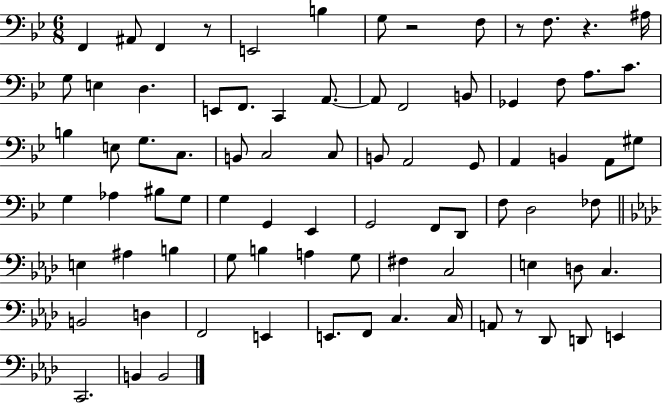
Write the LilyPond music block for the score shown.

{
  \clef bass
  \numericTimeSignature
  \time 6/8
  \key bes \major
  f,4 ais,8 f,4 r8 | e,2 b4 | g8 r2 f8 | r8 f8. r4. ais16 | \break g8 e4 d4. | e,8 f,8. c,4 a,8.~ | a,8 f,2 b,8 | ges,4 f8 a8. c'8. | \break b4 e8 g8. c8. | b,8 c2 c8 | b,8 a,2 g,8 | a,4 b,4 a,8 gis8 | \break g4 aes4 bis8 g8 | g4 g,4 ees,4 | g,2 f,8 d,8 | f8 d2 fes8 | \break \bar "||" \break \key aes \major e4 ais4 b4 | g8 b4 a4 g8 | fis4 c2 | e4 d8 c4. | \break b,2 d4 | f,2 e,4 | e,8. f,8 c4. c16 | a,8 r8 des,8 d,8 e,4 | \break c,2. | b,4 b,2 | \bar "|."
}